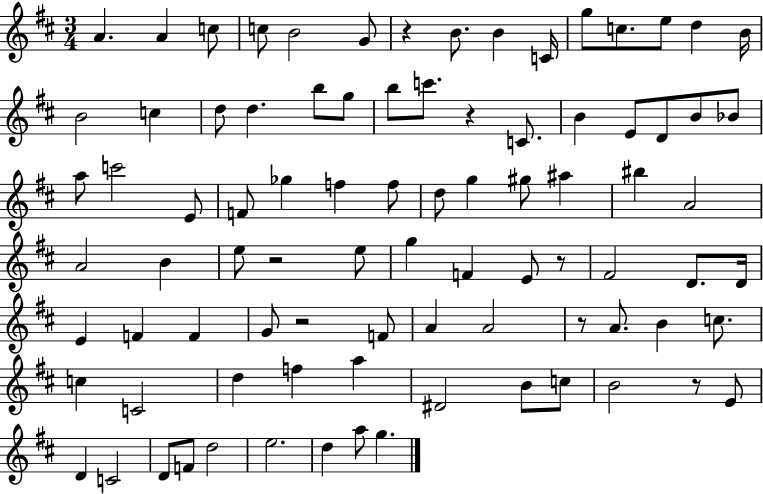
{
  \clef treble
  \numericTimeSignature
  \time 3/4
  \key d \major
  a'4. a'4 c''8 | c''8 b'2 g'8 | r4 b'8. b'4 c'16 | g''8 c''8. e''8 d''4 b'16 | \break b'2 c''4 | d''8 d''4. b''8 g''8 | b''8 c'''8. r4 c'8. | b'4 e'8 d'8 b'8 bes'8 | \break a''8 c'''2 e'8 | f'8 ges''4 f''4 f''8 | d''8 g''4 gis''8 ais''4 | bis''4 a'2 | \break a'2 b'4 | e''8 r2 e''8 | g''4 f'4 e'8 r8 | fis'2 d'8. d'16 | \break e'4 f'4 f'4 | g'8 r2 f'8 | a'4 a'2 | r8 a'8. b'4 c''8. | \break c''4 c'2 | d''4 f''4 a''4 | dis'2 b'8 c''8 | b'2 r8 e'8 | \break d'4 c'2 | d'8 f'8 d''2 | e''2. | d''4 a''8 g''4. | \break \bar "|."
}